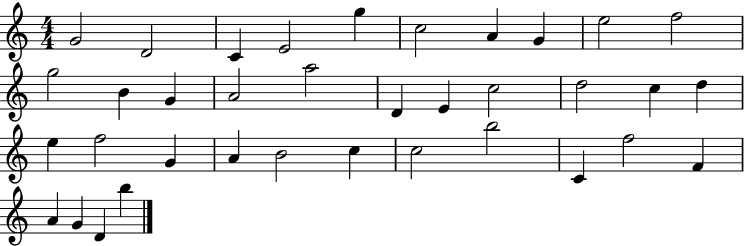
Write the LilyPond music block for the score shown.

{
  \clef treble
  \numericTimeSignature
  \time 4/4
  \key c \major
  g'2 d'2 | c'4 e'2 g''4 | c''2 a'4 g'4 | e''2 f''2 | \break g''2 b'4 g'4 | a'2 a''2 | d'4 e'4 c''2 | d''2 c''4 d''4 | \break e''4 f''2 g'4 | a'4 b'2 c''4 | c''2 b''2 | c'4 f''2 f'4 | \break a'4 g'4 d'4 b''4 | \bar "|."
}